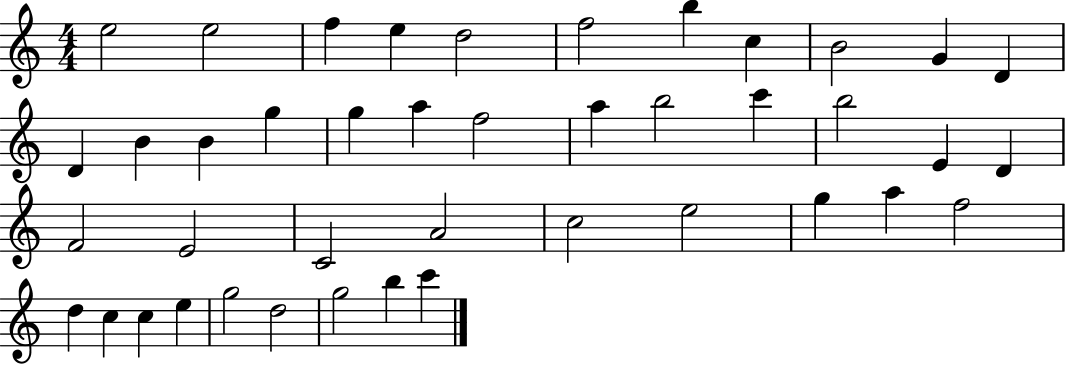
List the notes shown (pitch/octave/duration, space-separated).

E5/h E5/h F5/q E5/q D5/h F5/h B5/q C5/q B4/h G4/q D4/q D4/q B4/q B4/q G5/q G5/q A5/q F5/h A5/q B5/h C6/q B5/h E4/q D4/q F4/h E4/h C4/h A4/h C5/h E5/h G5/q A5/q F5/h D5/q C5/q C5/q E5/q G5/h D5/h G5/h B5/q C6/q